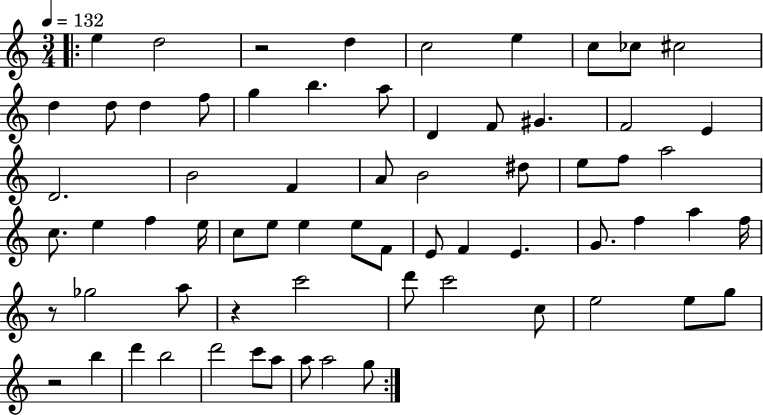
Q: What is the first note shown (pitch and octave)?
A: E5